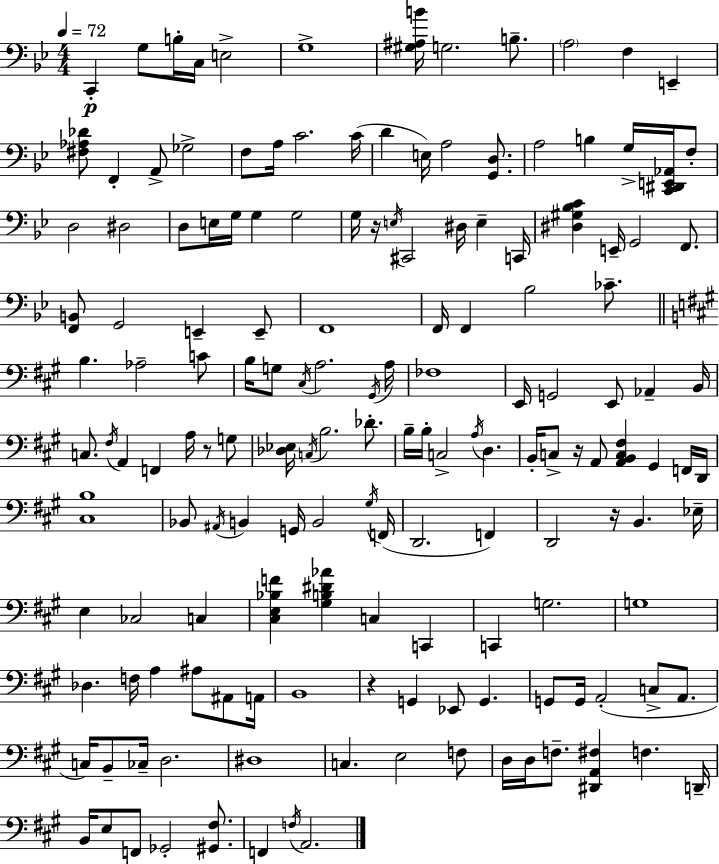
{
  \clef bass
  \numericTimeSignature
  \time 4/4
  \key g \minor
  \tempo 4 = 72
  c,4-.\p g8 b16-. c16 e2-> | g1-> | <gis ais b'>16 g2. b8.-- | \parenthesize a2 f4 e,4-- | \break <fis aes des'>8 f,4-. a,8-> ges2-> | f8 a16 c'2. c'16( | d'4 e16) a2 <g, d>8. | a2 b4 g16-> <c, dis, e, aes,>16 f8-. | \break d2 dis2 | d8 e16 g16 g4 g2 | g16 r16 \acciaccatura { e16 } cis,2 dis16 e4-- c,16 | <dis gis bes c'>4 e,16-- g,2 f,8. | \break <f, b,>8 g,2 e,4-- e,8-- | f,1 | f,16 f,4 bes2 ces'8.-- | \bar "||" \break \key a \major b4. aes2-- c'8 | b16 g8 \acciaccatura { cis16 } a2. \acciaccatura { gis,16 } a16 | fes1 | e,16 g,2 e,8 aes,4-- b,16 | \break c8. \acciaccatura { fis16 } a,4 f,4 a16 r8 g8 | <des ees>16 \acciaccatura { c16 } b2. des'8.-. | b16-- b16-. c2-> \acciaccatura { a16 } d4. | b,16-. c8-> r16 a,8 <a, b, c fis>4 gis,4 f,16 d,16 | \break <cis b>1 | bes,8 \acciaccatura { ais,16 } b,4 g,16 b,2 \acciaccatura { gis16 } f,16( | d,2. f,4) | d,2 r16 b,4. ees16-- | \break e4 ces2 c4 | <cis e bes f'>4 <gis b dis' aes'>4 c4 c,4 | c,4 g2. | g1 | \break des4. f16 a4 ais8 ais,8 a,16 | b,1 | r4 g,4 ees,8 g,4. | g,8 g,16 a,2-.( c8-> a,8. | \break c16) b,8-- ces16-- d2. | dis1 | c4. e2 f8 | d16 d16 f8.-- <dis, a, fis>4 f4. d,16-- | \break b,16 e8 f,8 ges,2-. <gis, fis>8. | f,4 \acciaccatura { f16 } a,2. | \bar "|."
}